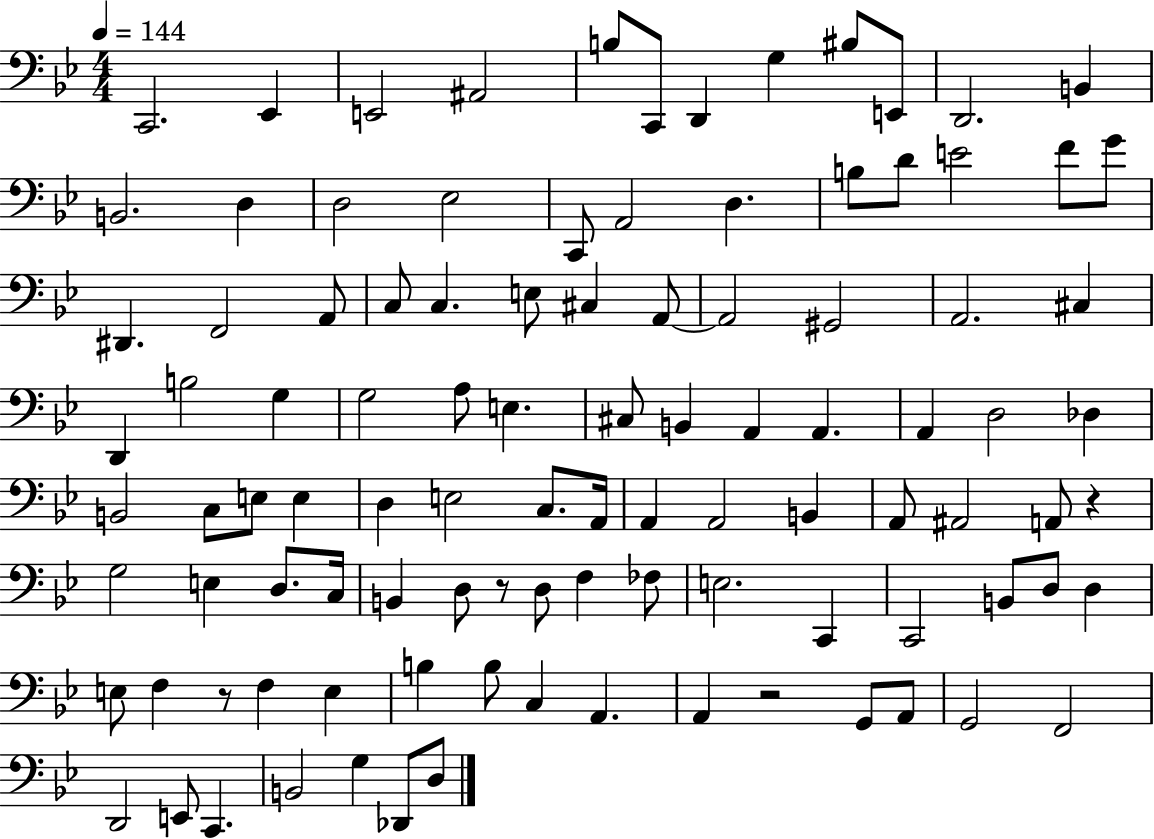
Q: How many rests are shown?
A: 4